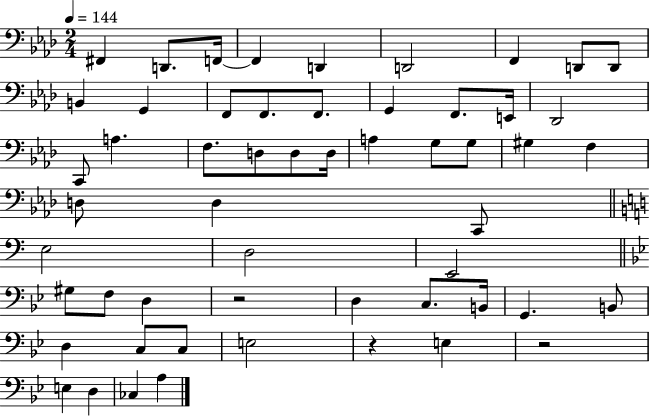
F#2/q D2/e. F2/s F2/q D2/q D2/h F2/q D2/e D2/e B2/q G2/q F2/e F2/e. F2/e. G2/q F2/e. E2/s Db2/h C2/e A3/q. F3/e. D3/e D3/e D3/s A3/q G3/e G3/e G#3/q F3/q D3/e D3/q C2/e E3/h D3/h E2/h G#3/e F3/e D3/q R/h D3/q C3/e. B2/s G2/q. B2/e D3/q C3/e C3/e E3/h R/q E3/q R/h E3/q D3/q Cb3/q A3/q